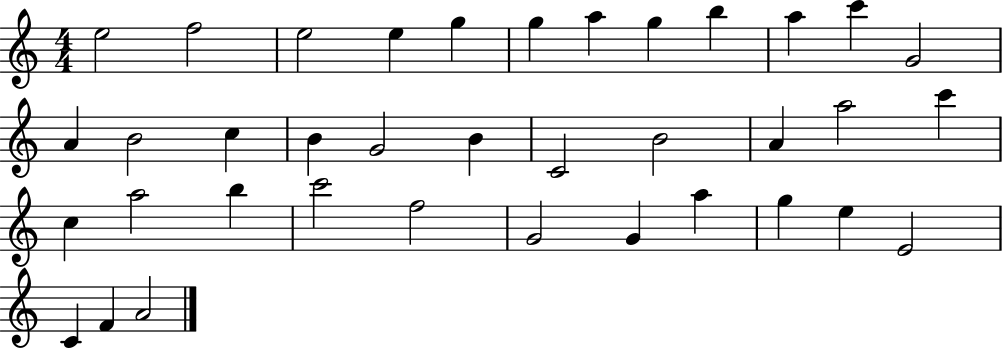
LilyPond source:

{
  \clef treble
  \numericTimeSignature
  \time 4/4
  \key c \major
  e''2 f''2 | e''2 e''4 g''4 | g''4 a''4 g''4 b''4 | a''4 c'''4 g'2 | \break a'4 b'2 c''4 | b'4 g'2 b'4 | c'2 b'2 | a'4 a''2 c'''4 | \break c''4 a''2 b''4 | c'''2 f''2 | g'2 g'4 a''4 | g''4 e''4 e'2 | \break c'4 f'4 a'2 | \bar "|."
}